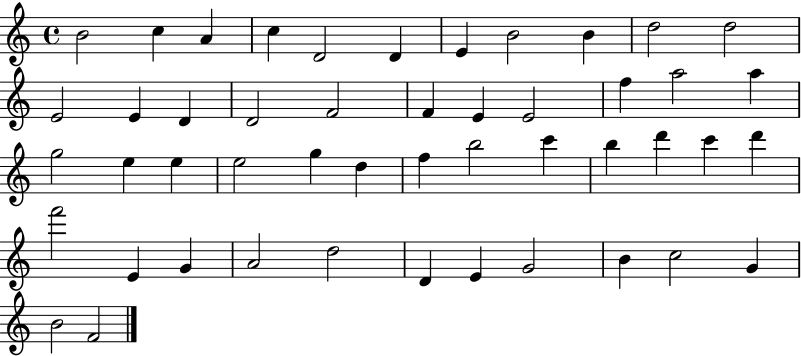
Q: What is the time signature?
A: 4/4